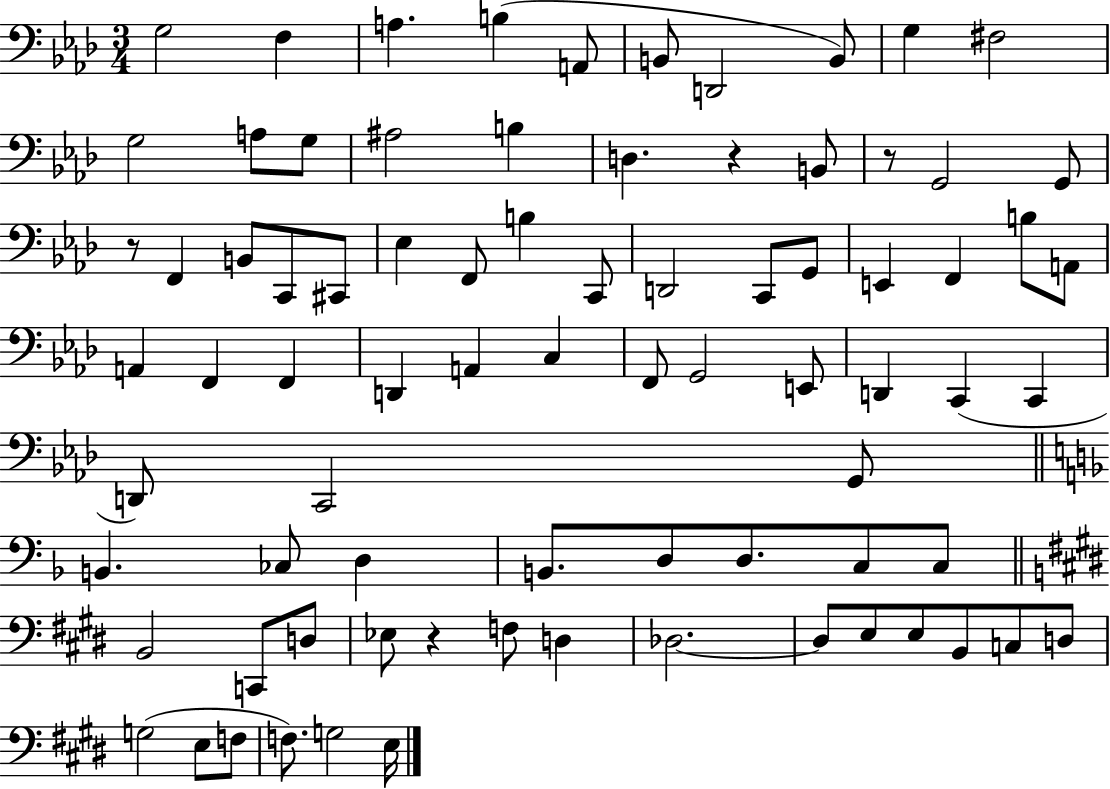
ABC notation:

X:1
T:
M:3/4
L:1/8
K:Ab clef=bass
G,4 F,2 | =A,3 (=B,2 =A,, | =B,, =D,,4 =B,,) | G,2 ^F,4 |
G,4 =A, G, | ^A,4 =B,2 | =D,3 z2 =B,, | z G,,4 G,, |
z F,,2 =B,, C,, ^C,, | E,2 F,, =B,2 C,, | =D,,4 C,, G,, | =E,,2 F,,2 =B, =A,, |
=A,,2 F,,2 F,,2 | =D,,2 =A,,2 C,2 | F,, G,,4 =E,, | =D,,2 (C,,2 C,,2 |
=D,,) C,,4 G,, ||
K:F clef=bass
=B,,3 _C, D,2 | =B,,3/2 D, D,3/2 C, C, ||
K:E clef=bass
B,,4 =C,, =D, | _E, z2 =F, =D,2 | _D,6- | _D, E, E, B,, =C, =D, |
(=G,4 E, =F, | =F,3/2) =G,4 E,/2 |]